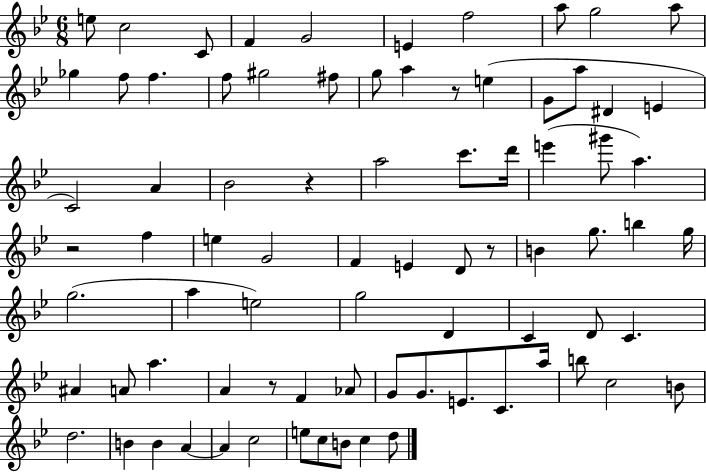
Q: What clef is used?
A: treble